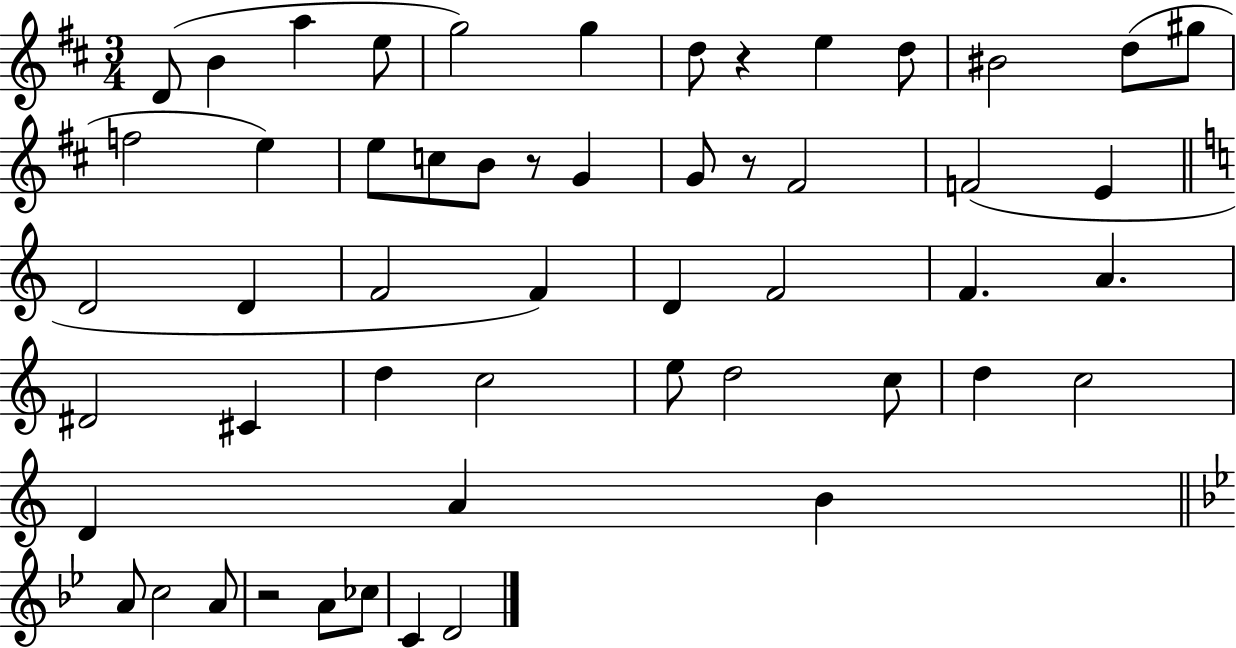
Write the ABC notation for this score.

X:1
T:
M:3/4
L:1/8
K:D
(D B2 a2 e | g4) g2 | d z2 e2 d | ^B4 (d ^g |
=f4 e2) | e =c B z G2 | G z F4 | (=F4 E2 ||
K:C
D4 D2 | F4 F2) | D2 F4 | F3 A3 |
^D4 ^C2 | d2 c4 | e d4 c | d2 c4 |
D2 A2 B2 ||
K:Bb
A c4 A | z4 A _c | C2 D4 |]